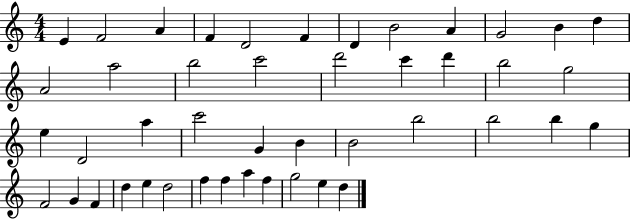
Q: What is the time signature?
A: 4/4